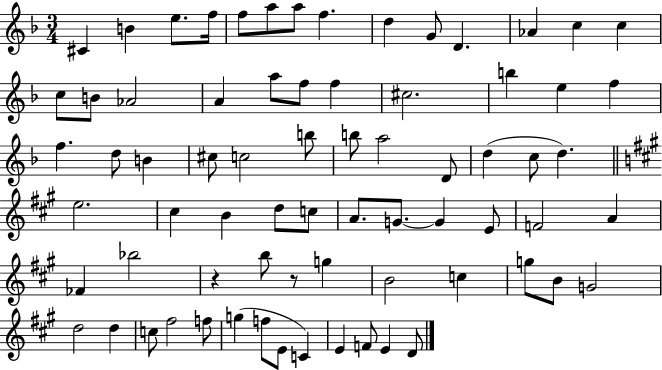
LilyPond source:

{
  \clef treble
  \numericTimeSignature
  \time 3/4
  \key f \major
  cis'4 b'4 e''8. f''16 | f''8 a''8 a''8 f''4. | d''4 g'8 d'4. | aes'4 c''4 c''4 | \break c''8 b'8 aes'2 | a'4 a''8 f''8 f''4 | cis''2. | b''4 e''4 f''4 | \break f''4. d''8 b'4 | cis''8 c''2 b''8 | b''8 a''2 d'8 | d''4( c''8 d''4.) | \break \bar "||" \break \key a \major e''2. | cis''4 b'4 d''8 c''8 | a'8. g'8.~ g'4 e'8 | f'2 a'4 | \break fes'4 bes''2 | r4 b''8 r8 g''4 | b'2 c''4 | g''8 b'8 g'2 | \break d''2 d''4 | c''8 fis''2 f''8 | g''4( f''8 e'8 c'4) | e'4 f'8 e'4 d'8 | \break \bar "|."
}